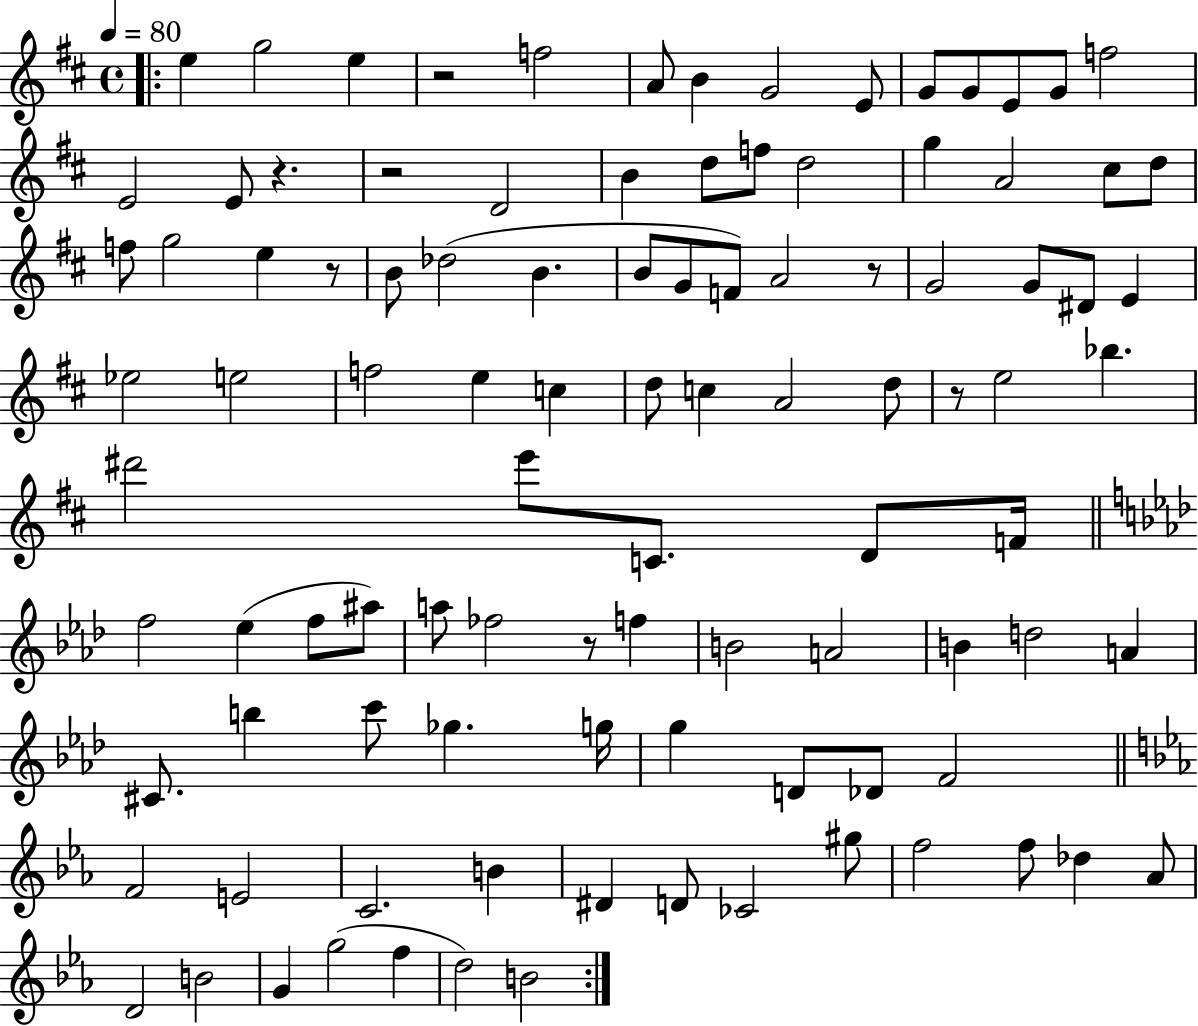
X:1
T:
M:C
L:1/8
Q:1/4=80
K:D
|: e2 g4 e2 | z4 =f4 | A B2 G4 E | G G E G =f4 |
E4 E z3 | z4 D4 | B2 d =f d4 | g2 A4 c d |
=f g4 e2 z | B (_d4 B3 | B G =F) A4 z | G4 G ^D E2 |
_e4 =e4 | =f4 e2 =c2 | d =c2 A4 d | z e4 _b3 |
^d'4 e' =C3/2 =D =F/2 ||
K:Fm
f4 (e2 f ^a) | =a _f4 z =f2 | =B4 =A4 | =B2 =d4 =A2 |
^C3/2 =b2 =c' _g3 =g/2 | g2 =D _D F4 ||
K:Eb
F4 =E4 | C6 =B2 | ^D2 =D _C4 ^g | f4 f _d2 A |
D4 =B4 | G2 (g4 f2 | d4) =B4 :|